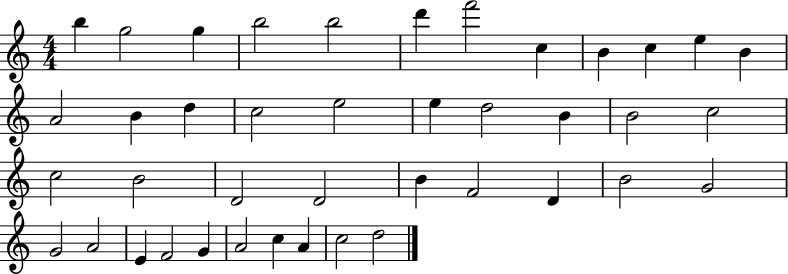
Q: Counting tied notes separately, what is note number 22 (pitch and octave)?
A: C5